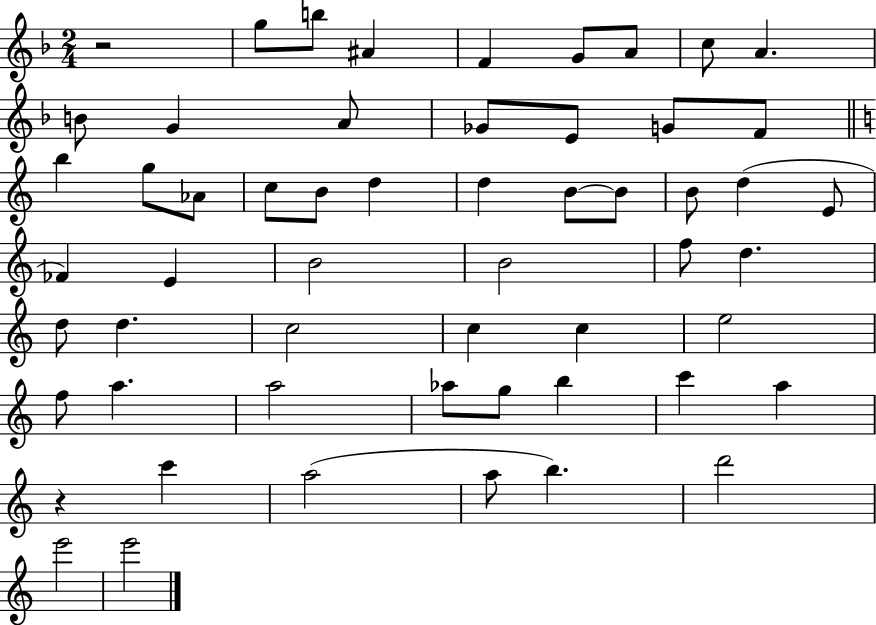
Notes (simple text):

R/h G5/e B5/e A#4/q F4/q G4/e A4/e C5/e A4/q. B4/e G4/q A4/e Gb4/e E4/e G4/e F4/e B5/q G5/e Ab4/e C5/e B4/e D5/q D5/q B4/e B4/e B4/e D5/q E4/e Fb4/q E4/q B4/h B4/h F5/e D5/q. D5/e D5/q. C5/h C5/q C5/q E5/h F5/e A5/q. A5/h Ab5/e G5/e B5/q C6/q A5/q R/q C6/q A5/h A5/e B5/q. D6/h E6/h E6/h